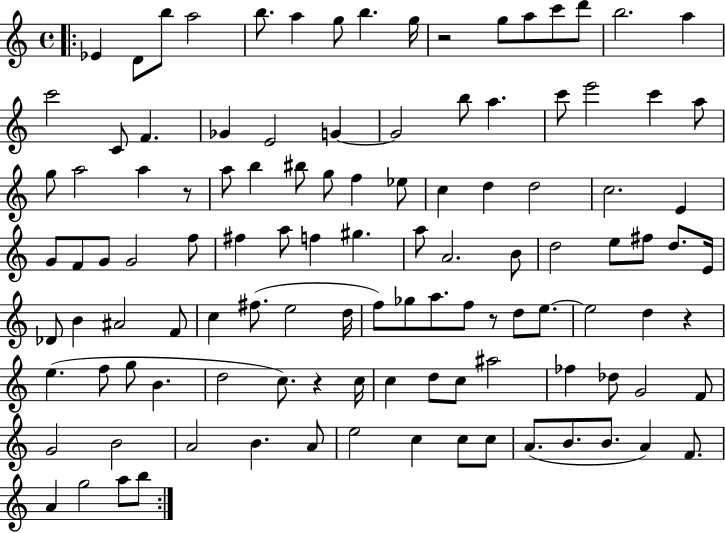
Eb4/q D4/e B5/e A5/h B5/e. A5/q G5/e B5/q. G5/s R/h G5/e A5/e C6/e D6/e B5/h. A5/q C6/h C4/e F4/q. Gb4/q E4/h G4/q G4/h B5/e A5/q. C6/e E6/h C6/q A5/e G5/e A5/h A5/q R/e A5/e B5/q B#5/e G5/e F5/q Eb5/e C5/q D5/q D5/h C5/h. E4/q G4/e F4/e G4/e G4/h F5/e F#5/q A5/e F5/q G#5/q. A5/e A4/h. B4/e D5/h E5/e F#5/e D5/e. E4/s Db4/e B4/q A#4/h F4/e C5/q F#5/e. E5/h D5/s F5/e Gb5/e A5/e. F5/e R/e D5/e E5/e. E5/h D5/q R/q E5/q. F5/e G5/e B4/q. D5/h C5/e. R/q C5/s C5/q D5/e C5/e A#5/h Fb5/q Db5/e G4/h F4/e G4/h B4/h A4/h B4/q. A4/e E5/h C5/q C5/e C5/e A4/e. B4/e. B4/e. A4/q F4/e. A4/q G5/h A5/e B5/e